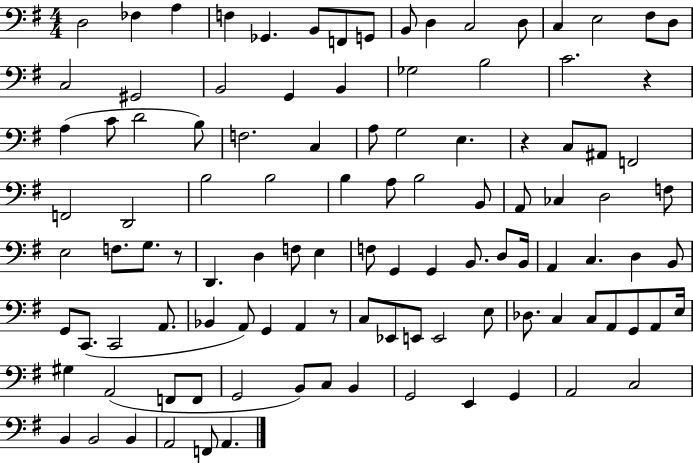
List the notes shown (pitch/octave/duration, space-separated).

D3/h Fb3/q A3/q F3/q Gb2/q. B2/e F2/e G2/e B2/e D3/q C3/h D3/e C3/q E3/h F#3/e D3/e C3/h G#2/h B2/h G2/q B2/q Gb3/h B3/h C4/h. R/q A3/q C4/e D4/h B3/e F3/h. C3/q A3/e G3/h E3/q. R/q C3/e A#2/e F2/h F2/h D2/h B3/h B3/h B3/q A3/e B3/h B2/e A2/e Cb3/q D3/h F3/e E3/h F3/e. G3/e. R/e D2/q. D3/q F3/e E3/q F3/e G2/q G2/q B2/e. D3/e B2/s A2/q C3/q. D3/q B2/e G2/e C2/e. C2/h A2/e. Bb2/q A2/e G2/q A2/q R/e C3/e Eb2/e E2/e E2/h E3/e Db3/e. C3/q C3/e A2/e G2/e A2/e E3/s G#3/q A2/h F2/e F2/e G2/h B2/e C3/e B2/q G2/h E2/q G2/q A2/h C3/h B2/q B2/h B2/q A2/h F2/e A2/q.